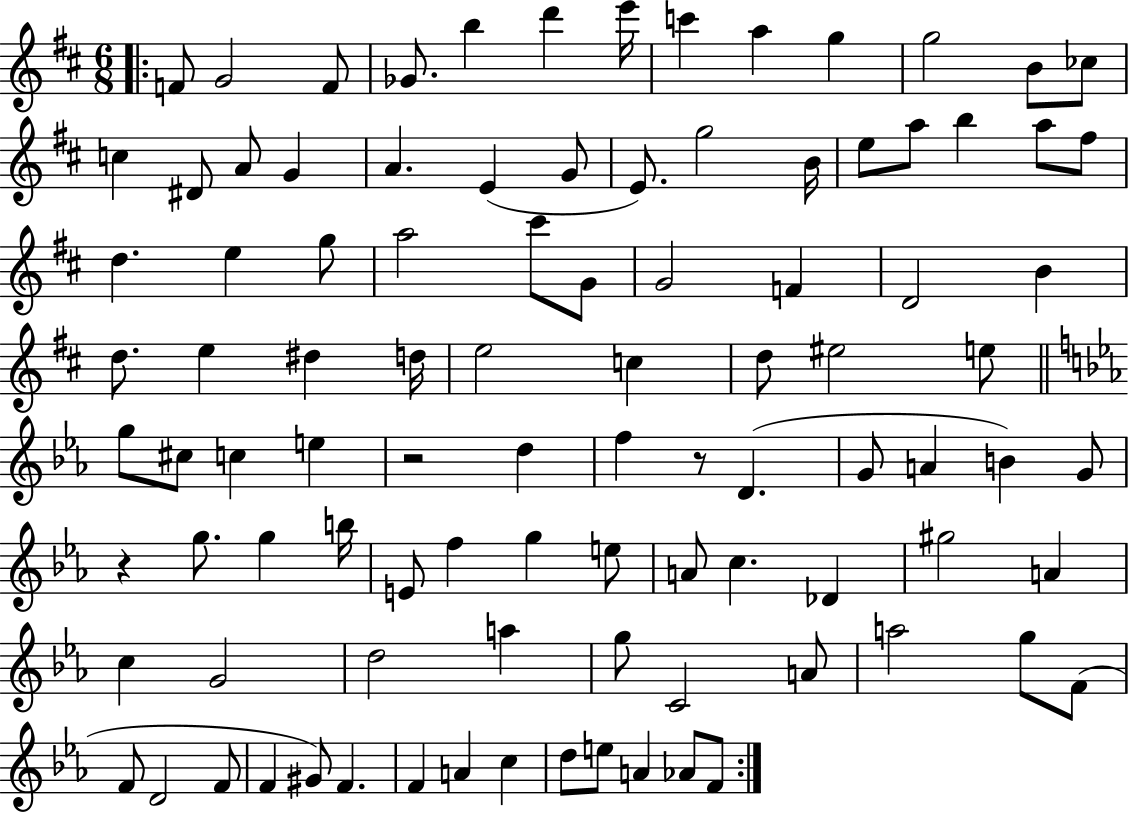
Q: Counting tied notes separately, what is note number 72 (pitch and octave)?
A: G4